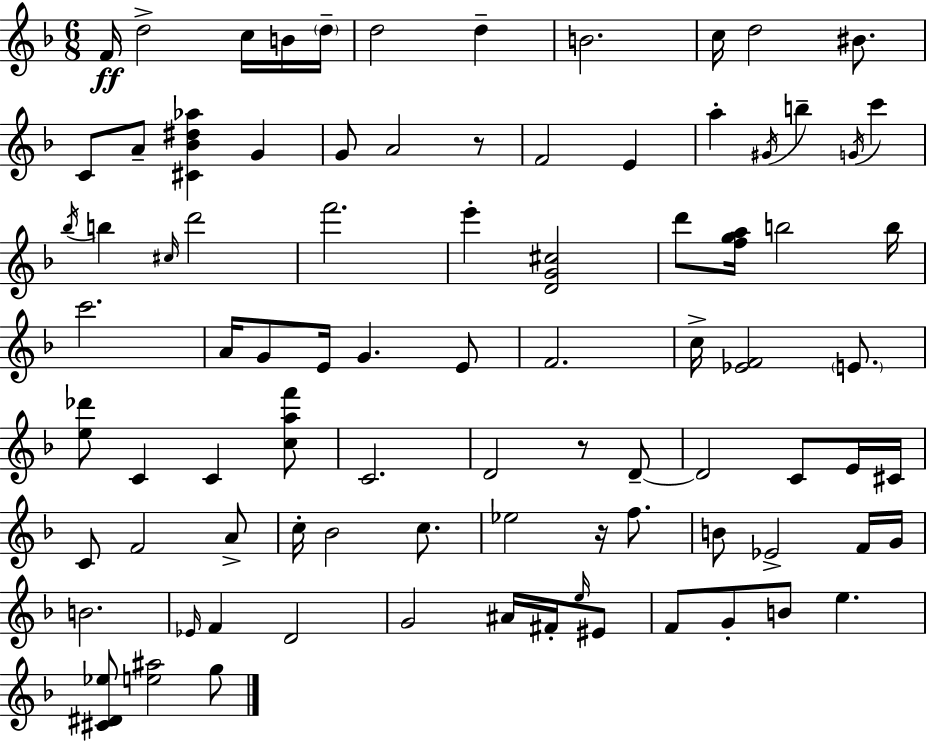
X:1
T:
M:6/8
L:1/8
K:F
!ff!F/2 !accent!d4 c/2 =B/2 !tenuto!d/2 | d4 !tenuto!d2 | =B6 | c/2 d4 ^B3/2 |
C !tenuto!A [^CB^d_a]2 G2 | G A4 z | F4 E2 | .a2 {/^G/2} !tenuto!=b2 {/=G/2} c'2 |
{/b/2} =b2 {^c/2} d'4 | f'6 | .e'2 [DG^c]4 | d' [fga]/2 =b4 =b/2 |
c'6 | A/2 G E/2 G3 E | F6 | !accent!c/2 [_EF]4 =E3/2 |
[e_d'] C2 C2 [caf'] | C6 | D4 z !tenuto!D- | D4 C E/2 ^C/2 |
C F4 !accent!A | .c/2 B4 c3/2 | _e4 z/2 f3/2 | =B !accent!_E4 F/2 G/2 |
=B6 | {_E/2} F2 D4 | G4 ^A/2 .^F/2 {e/2} ^E | F .G =B e3 |
[^C^D_e] [=e^a]4 g |]